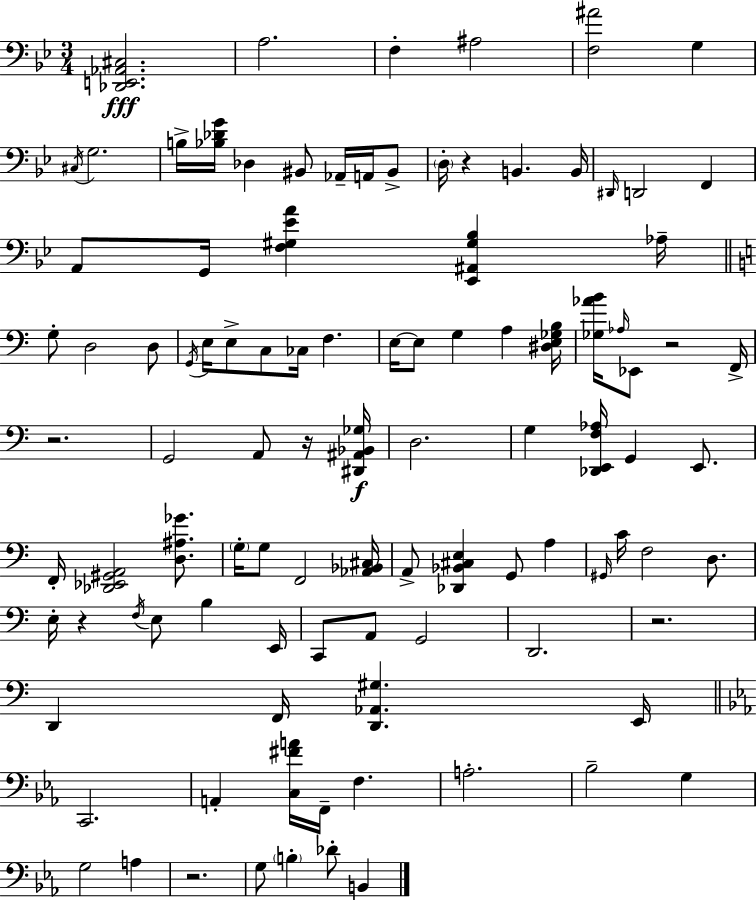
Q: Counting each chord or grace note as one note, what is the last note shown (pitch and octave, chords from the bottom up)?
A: B2